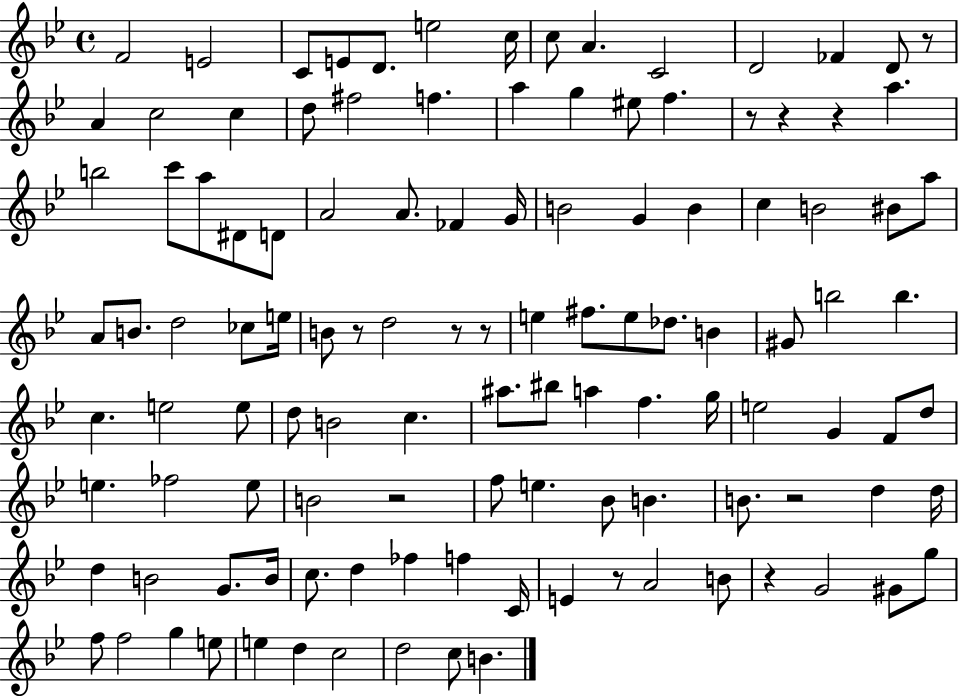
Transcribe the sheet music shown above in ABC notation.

X:1
T:
M:C
L:1/8
K:Bb
F4 =E4 | C =E D3/2 =e4 c/2 | c A3 C4 | D4 _F2 D z |
A2 c4 c2 | d ^f4 =f3 | a2 g2 ^e f3 | z z2 z2 a3 |
=b4 c' a ^D =D | A4 A3/2 _F2 G/2 | =B4 G2 =B2 | c2 =B4 ^B a |
A =B3/2 d4 _c =e/2 | =B z d4 z z | =e2 ^f3/2 =e _d3/2 =B2 | ^G =b4 =b3 |
c3 =e4 =e | d =B4 c3 | ^a3/2 ^b =a2 f3 g/2 | =e4 G2 F d |
=e3 _f4 =e | =B4 z4 | f =e3 B =B3 | =B3/2 z4 d2 d/2 |
d2 =B4 G3/2 =B/2 | c3/2 d2 _f2 =f2 C/2 | =E2 z A4 =B | z2 G4 ^G =g |
f f4 g2 =e | =e2 d2 c4 | d4 c =B3 |]